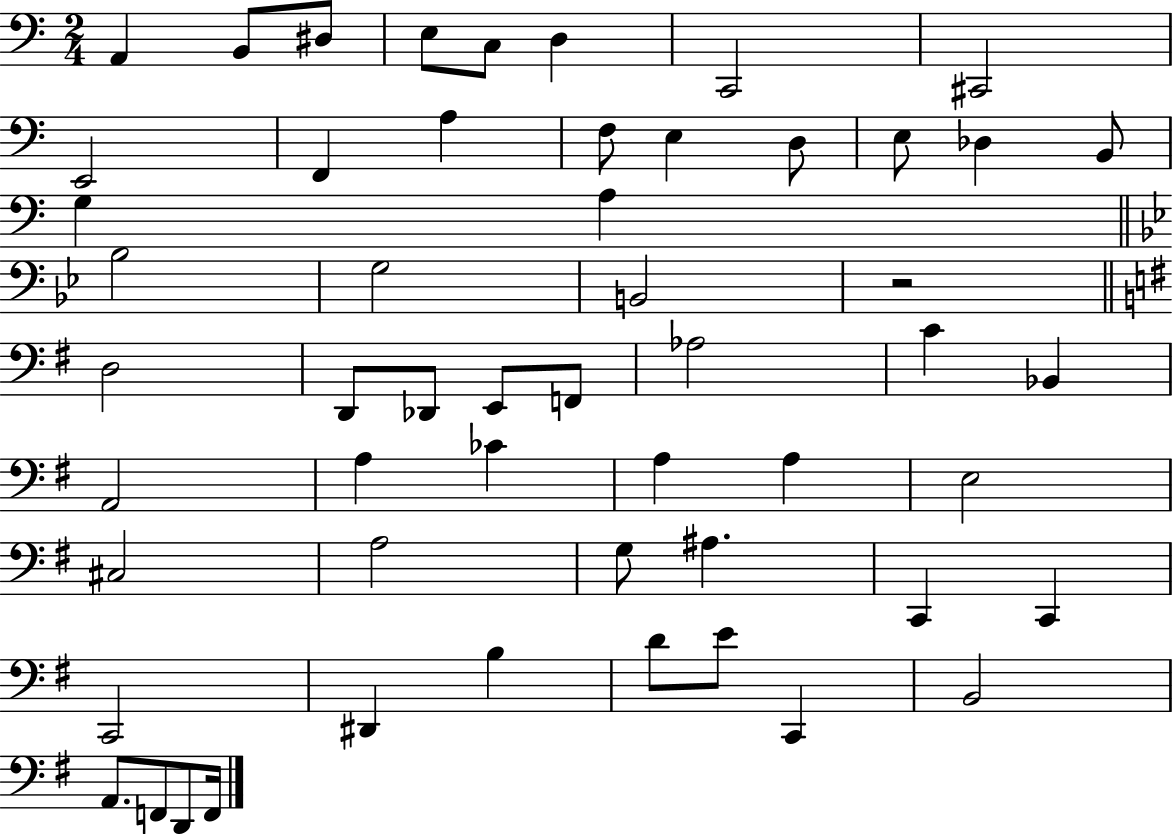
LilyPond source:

{
  \clef bass
  \numericTimeSignature
  \time 2/4
  \key c \major
  a,4 b,8 dis8 | e8 c8 d4 | c,2 | cis,2 | \break e,2 | f,4 a4 | f8 e4 d8 | e8 des4 b,8 | \break g4 a4 | \bar "||" \break \key g \minor bes2 | g2 | b,2 | r2 | \break \bar "||" \break \key e \minor d2 | d,8 des,8 e,8 f,8 | aes2 | c'4 bes,4 | \break a,2 | a4 ces'4 | a4 a4 | e2 | \break cis2 | a2 | g8 ais4. | c,4 c,4 | \break c,2 | dis,4 b4 | d'8 e'8 c,4 | b,2 | \break a,8. f,8 d,8 f,16 | \bar "|."
}